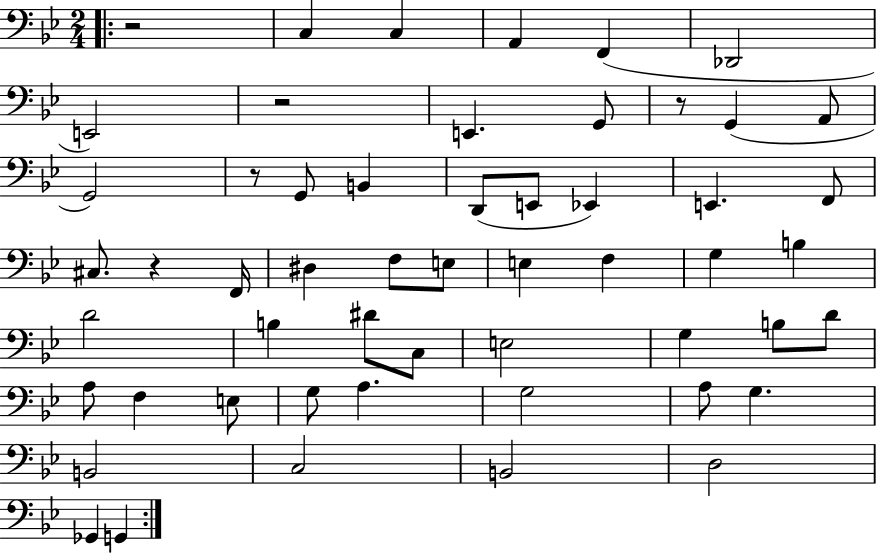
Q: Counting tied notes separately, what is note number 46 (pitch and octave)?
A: B2